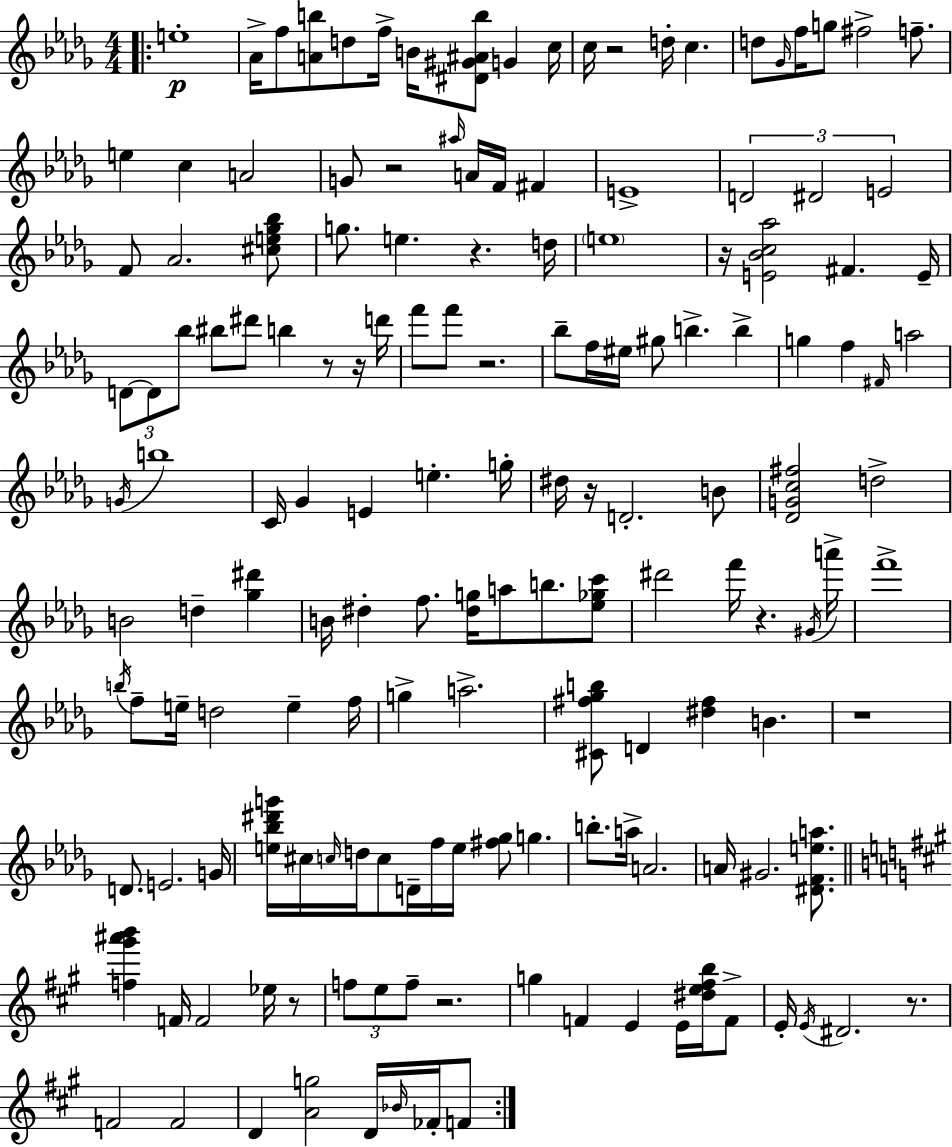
E5/w Ab4/s F5/e [A4,B5]/e D5/e F5/s B4/s [D#4,G#4,A#4,B5]/e G4/q C5/s C5/s R/h D5/s C5/q. D5/e {Gb4/s} F5/s G5/e F#5/h F5/e. E5/q C5/q A4/h G4/e R/h {A#5/s} A4/s F4/s F#4/q E4/w 3(D4/h D#4/h E4/h) F4/e Ab4/h. [C#5,E5,Gb5,Bb5]/e G5/e. E5/q. R/q. D5/s E5/w R/s [E4,Bb4,C5,Ab5]/h F#4/q. E4/s 3(D4/e D4/e Bb5/e) B#5/e D#6/e B5/q R/e R/s D6/s F6/e F6/e R/h. Bb5/e F5/s E#5/s G#5/e B5/q. B5/q G5/q F5/q {F#4/s} A5/h {G4/s} B5/w C4/s Gb4/q E4/q E5/q. G5/s D#5/s R/s D4/h. B4/e [Db4,G4,C5,F#5]/h D5/h B4/h D5/q [Gb5,D#6]/q B4/s D#5/q F5/e. [D#5,G5]/s A5/e B5/e. [Eb5,Gb5,C6]/e D#6/h F6/s R/q. {G#4/s} A6/s F6/w {B5/s} F5/e E5/s D5/h E5/q F5/s G5/q A5/h. [C#4,F#5,Gb5,B5]/e D4/q [D#5,F#5]/q B4/q. R/w D4/e. E4/h. G4/s [E5,Bb5,D#6,G6]/s C#5/s {C5/s} D5/s C5/e D4/s F5/s E5/s [F#5,Gb5]/e G5/q. B5/e. A5/s A4/h. A4/s G#4/h. [D#4,F4,E5,A5]/e. [F5,G#6,A#6,B6]/q F4/s F4/h Eb5/s R/e 3(F5/e E5/e F5/e) R/h. G5/q F4/q E4/q E4/s [D#5,E5,F#5,B5]/s F4/e E4/s {E4/s} D#4/h. R/e. F4/h F4/h D4/q [A4,G5]/h D4/s {Bb4/s} Fb4/s F4/e